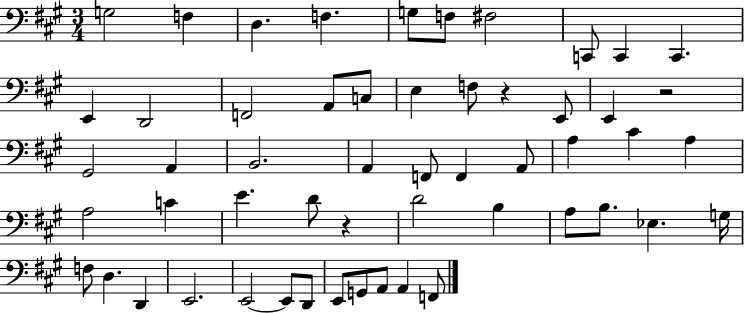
X:1
T:
M:3/4
L:1/8
K:A clef=bass
=G,4 =F,2 | D,3 =F,3 | =G, =F, ^F,4 | =C,, =C,,2 =C,,3 |
E,,2 D,,4 | =F,,4 A,, =C, | E,2 =F, z2 E,, | E,,2 z4 |
G,,4 A,,2 | B,,6 | A,,2 =F,, =F,,2 A,, | A,2 C2 A,2 |
A,4 =C2 | E3 D z2 | D4 B,2 | A, B,3/2 _E,3 =G,/2 |
=F, D,3 D,,2 | E,,6 | E,,4- E,, D,, | E,, =G,, A,, A,,2 =F,, |]